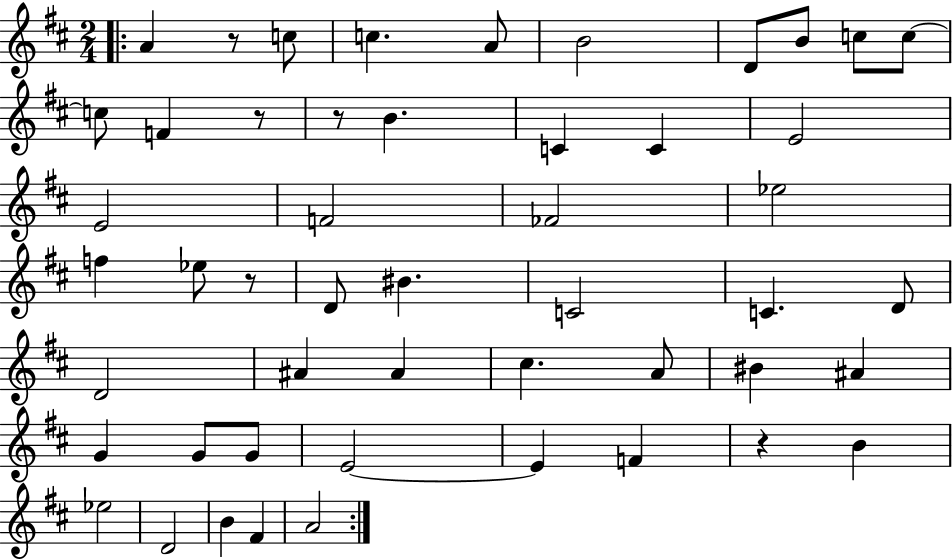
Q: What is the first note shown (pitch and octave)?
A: A4